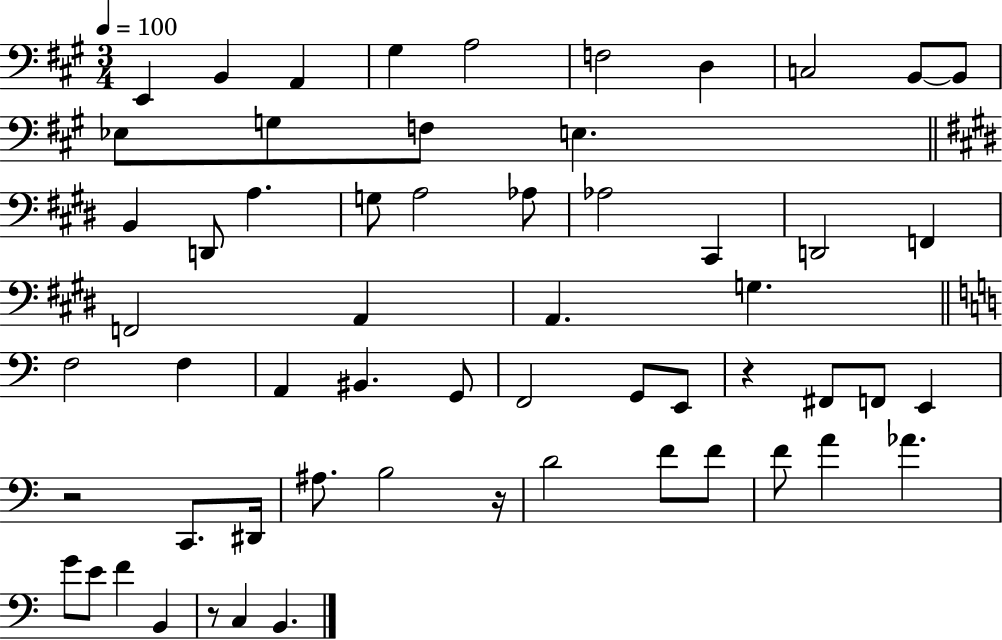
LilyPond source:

{
  \clef bass
  \numericTimeSignature
  \time 3/4
  \key a \major
  \tempo 4 = 100
  e,4 b,4 a,4 | gis4 a2 | f2 d4 | c2 b,8~ b,8 | \break ees8 g8 f8 e4. | \bar "||" \break \key e \major b,4 d,8 a4. | g8 a2 aes8 | aes2 cis,4 | d,2 f,4 | \break f,2 a,4 | a,4. g4. | \bar "||" \break \key c \major f2 f4 | a,4 bis,4. g,8 | f,2 g,8 e,8 | r4 fis,8 f,8 e,4 | \break r2 c,8. dis,16 | ais8. b2 r16 | d'2 f'8 f'8 | f'8 a'4 aes'4. | \break g'8 e'8 f'4 b,4 | r8 c4 b,4. | \bar "|."
}